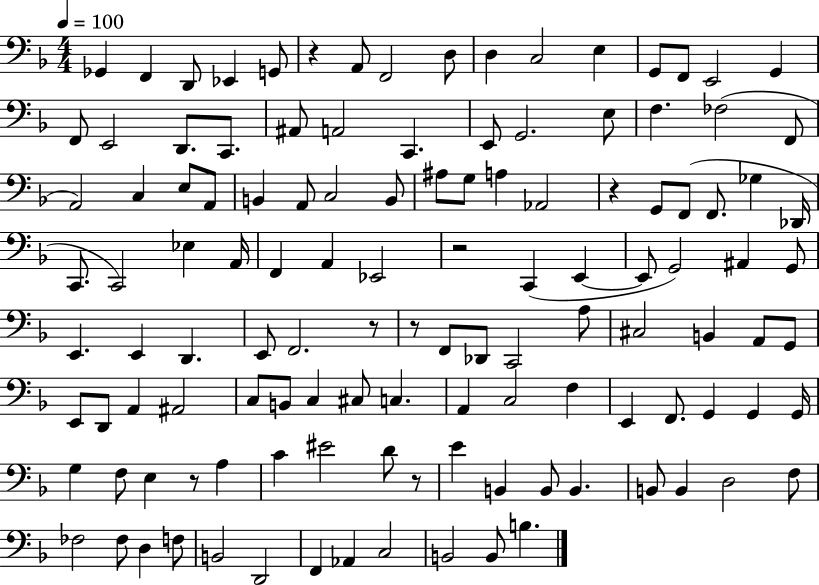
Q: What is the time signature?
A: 4/4